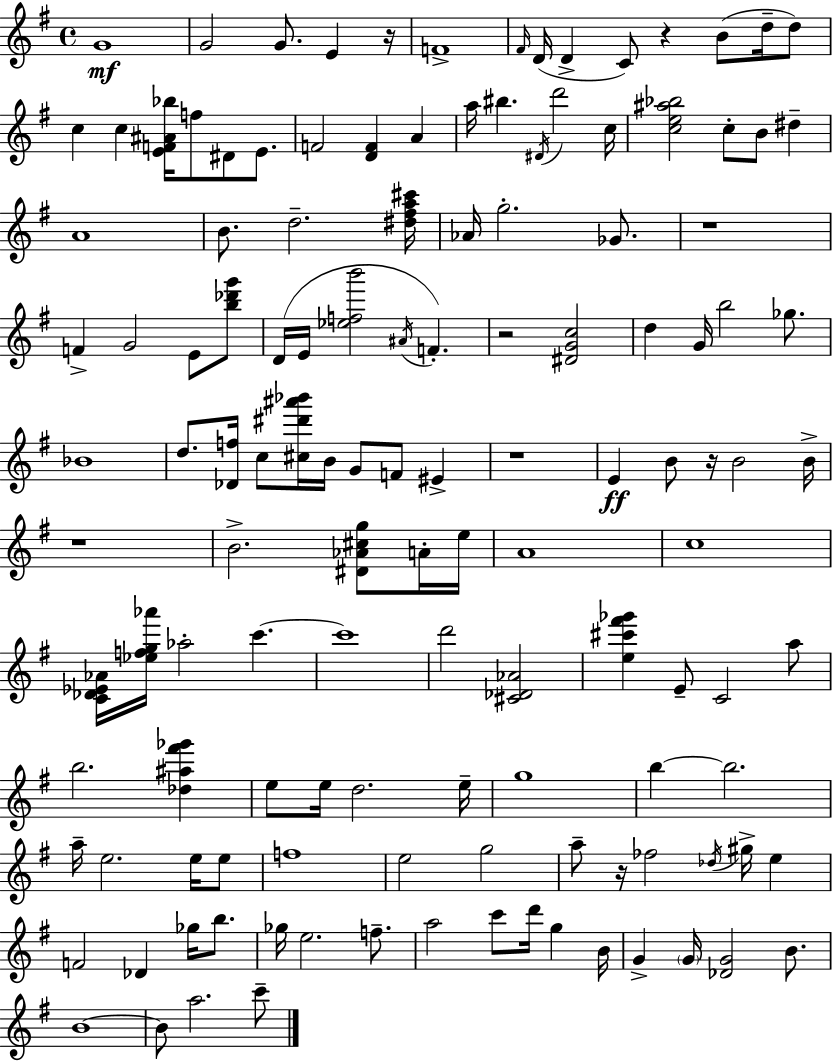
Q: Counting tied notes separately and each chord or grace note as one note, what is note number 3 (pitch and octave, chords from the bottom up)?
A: G4